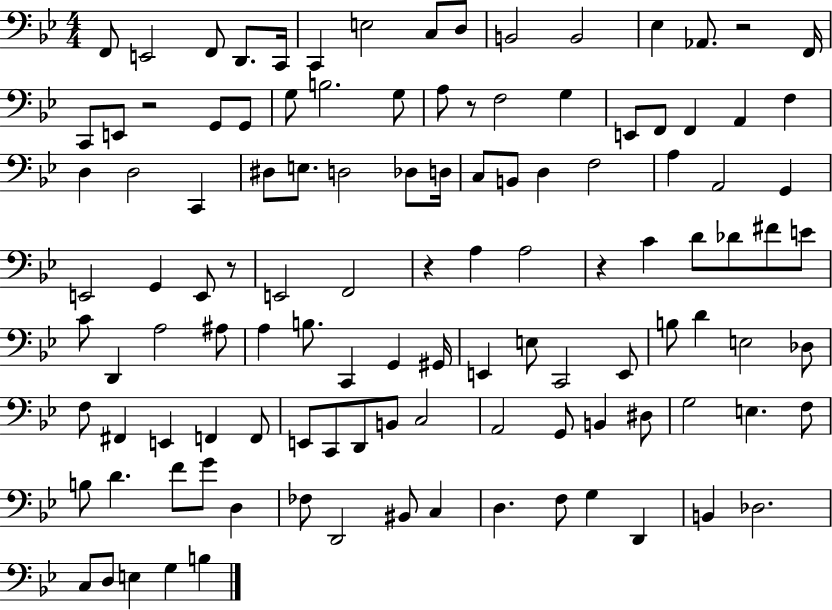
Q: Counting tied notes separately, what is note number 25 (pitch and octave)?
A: E2